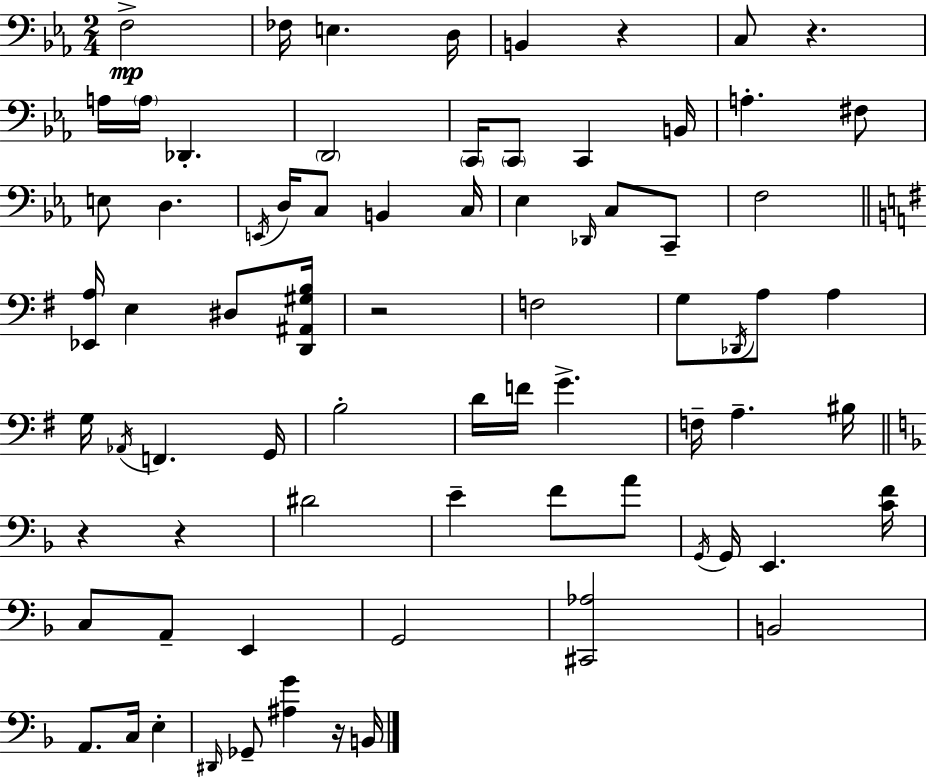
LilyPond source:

{
  \clef bass
  \numericTimeSignature
  \time 2/4
  \key c \minor
  f2->\mp | fes16 e4. d16 | b,4 r4 | c8 r4. | \break a16 \parenthesize a16 des,4.-. | \parenthesize d,2 | \parenthesize c,16 \parenthesize c,8 c,4 b,16 | a4.-. fis8 | \break e8 d4. | \acciaccatura { e,16 } d16 c8 b,4 c16 | ees4 \grace { des,16 } c8 c,8-- | f2 | \break \bar "||" \break \key g \major <ees, a>16 e4 dis8 <d, ais, gis b>16 | r2 | f2 | g8 \acciaccatura { des,16 } a8 a4 | \break g16 \acciaccatura { aes,16 } f,4. g,16 | b2-. | d'16 f'16 g'4.-> | f16-- a4.-- bis16 | \break \bar "||" \break \key d \minor r4 r4 | dis'2 | e'4-- f'8 a'8 | \acciaccatura { g,16 } g,16 e,4. <c' f'>16 | \break c8 a,8-- e,4 | g,2 | <cis, aes>2 | b,2 | \break a,8. c16 e4-. | \grace { dis,16 } ges,8-- <ais g'>4 r16 b,16 | \bar "|."
}